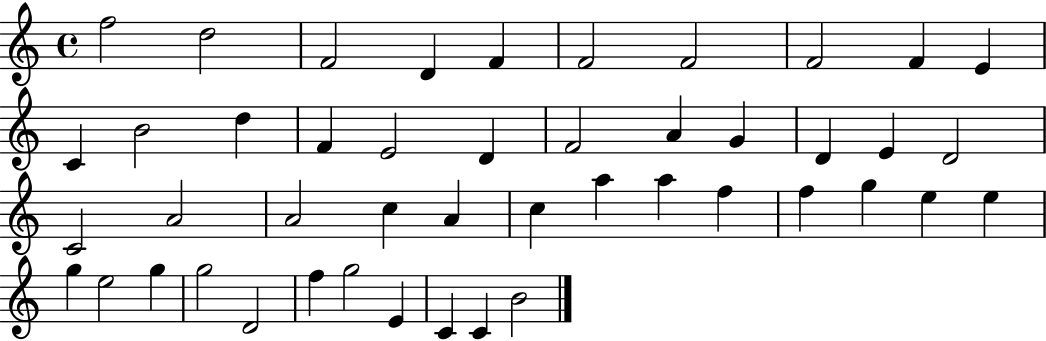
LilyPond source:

{
  \clef treble
  \time 4/4
  \defaultTimeSignature
  \key c \major
  f''2 d''2 | f'2 d'4 f'4 | f'2 f'2 | f'2 f'4 e'4 | \break c'4 b'2 d''4 | f'4 e'2 d'4 | f'2 a'4 g'4 | d'4 e'4 d'2 | \break c'2 a'2 | a'2 c''4 a'4 | c''4 a''4 a''4 f''4 | f''4 g''4 e''4 e''4 | \break g''4 e''2 g''4 | g''2 d'2 | f''4 g''2 e'4 | c'4 c'4 b'2 | \break \bar "|."
}